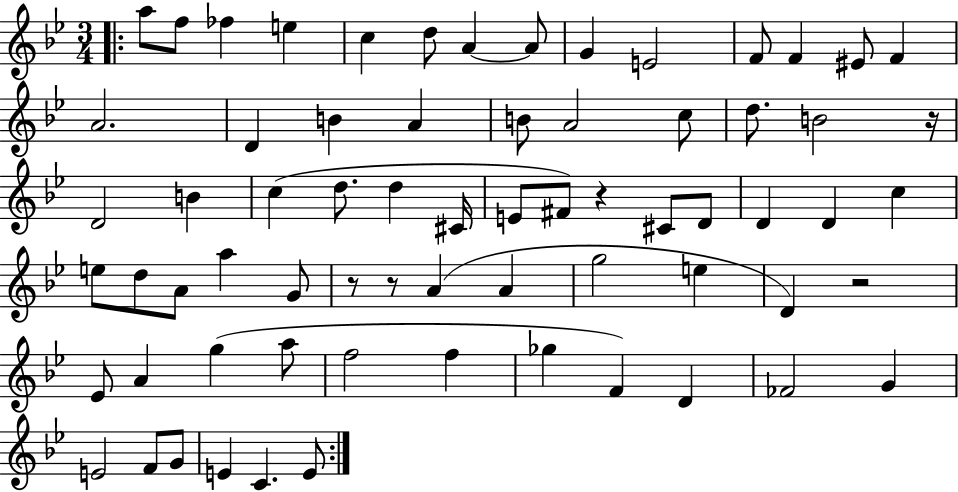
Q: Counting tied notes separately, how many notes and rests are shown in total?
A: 68